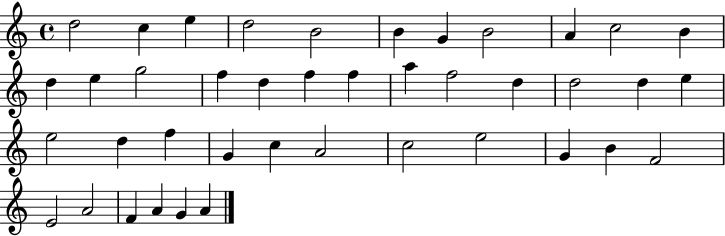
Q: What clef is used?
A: treble